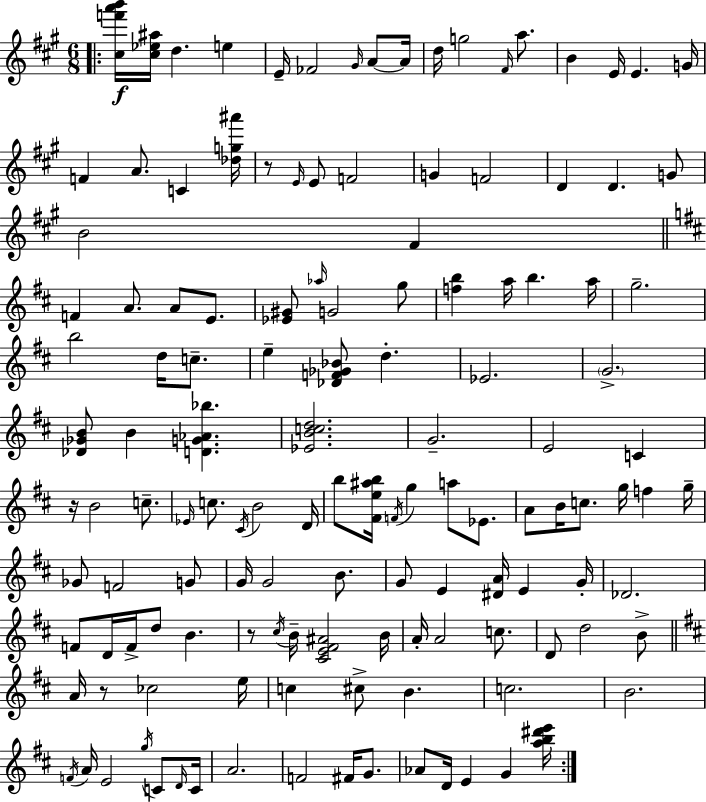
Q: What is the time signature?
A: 6/8